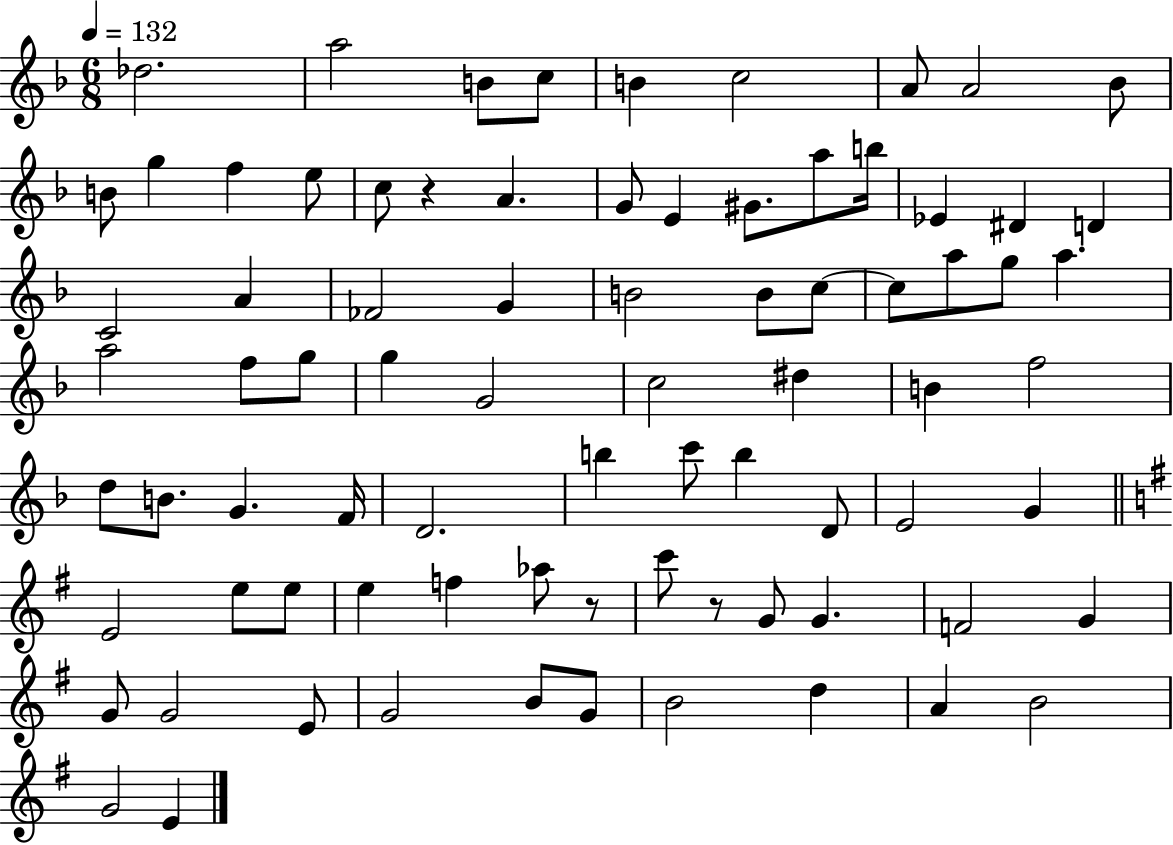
X:1
T:
M:6/8
L:1/8
Q:1/4=132
K:F
_d6 | a4 =B c | =B2 c4 | A A4 B |
=B g2 f2 e | c z2 A3 | G E2 ^G3/2 a =b/2 | _E2 ^D2 =D2 |
C4 A2 | _F4 G2 | =B4 =B c- | c a g a3 |
a4 f g | g2 G4 | c4 ^d2 | =B2 f4 |
d =B3/2 G3 F/2 | D6 | =b2 c' =b2 D | E4 G2 ||
K:G
E4 e e | e2 =f2 _a z | c' z G G3 | =F4 G2 |
G G4 E | G4 B G | B4 d2 | A2 B4 |
G4 E2 |]